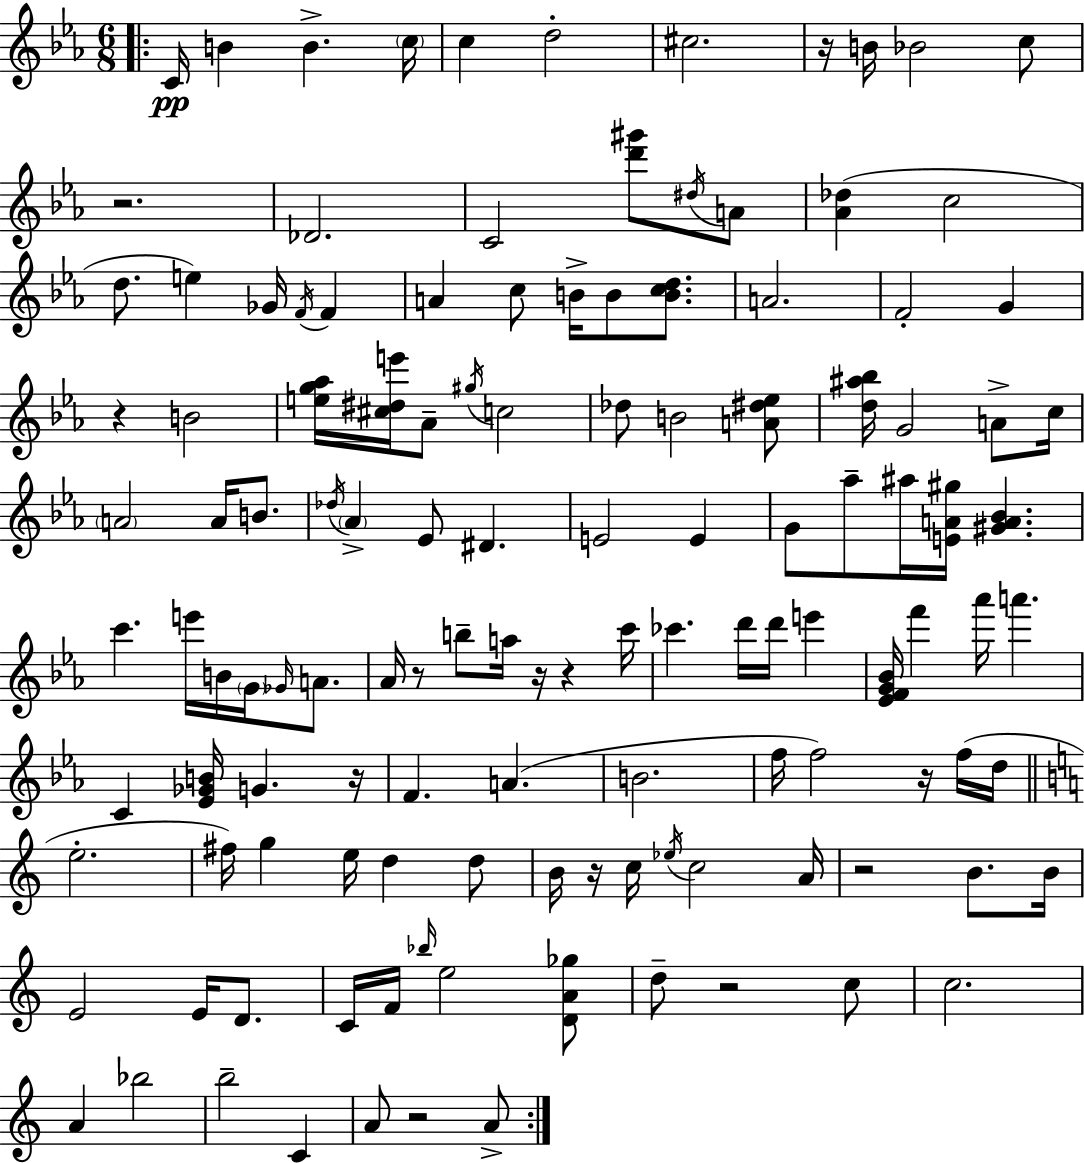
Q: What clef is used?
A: treble